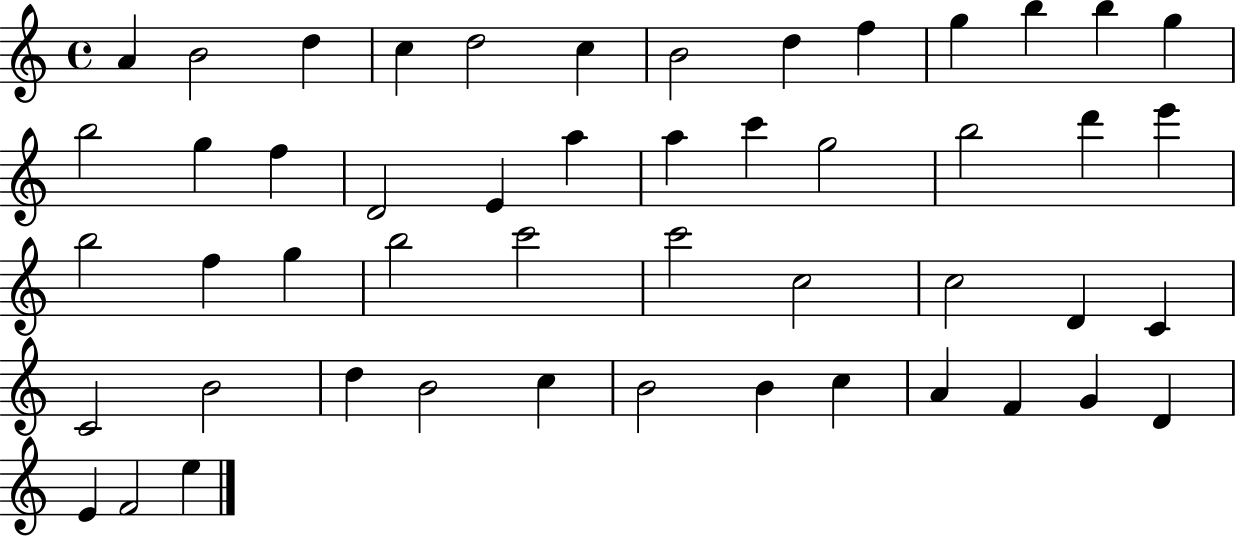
A4/q B4/h D5/q C5/q D5/h C5/q B4/h D5/q F5/q G5/q B5/q B5/q G5/q B5/h G5/q F5/q D4/h E4/q A5/q A5/q C6/q G5/h B5/h D6/q E6/q B5/h F5/q G5/q B5/h C6/h C6/h C5/h C5/h D4/q C4/q C4/h B4/h D5/q B4/h C5/q B4/h B4/q C5/q A4/q F4/q G4/q D4/q E4/q F4/h E5/q